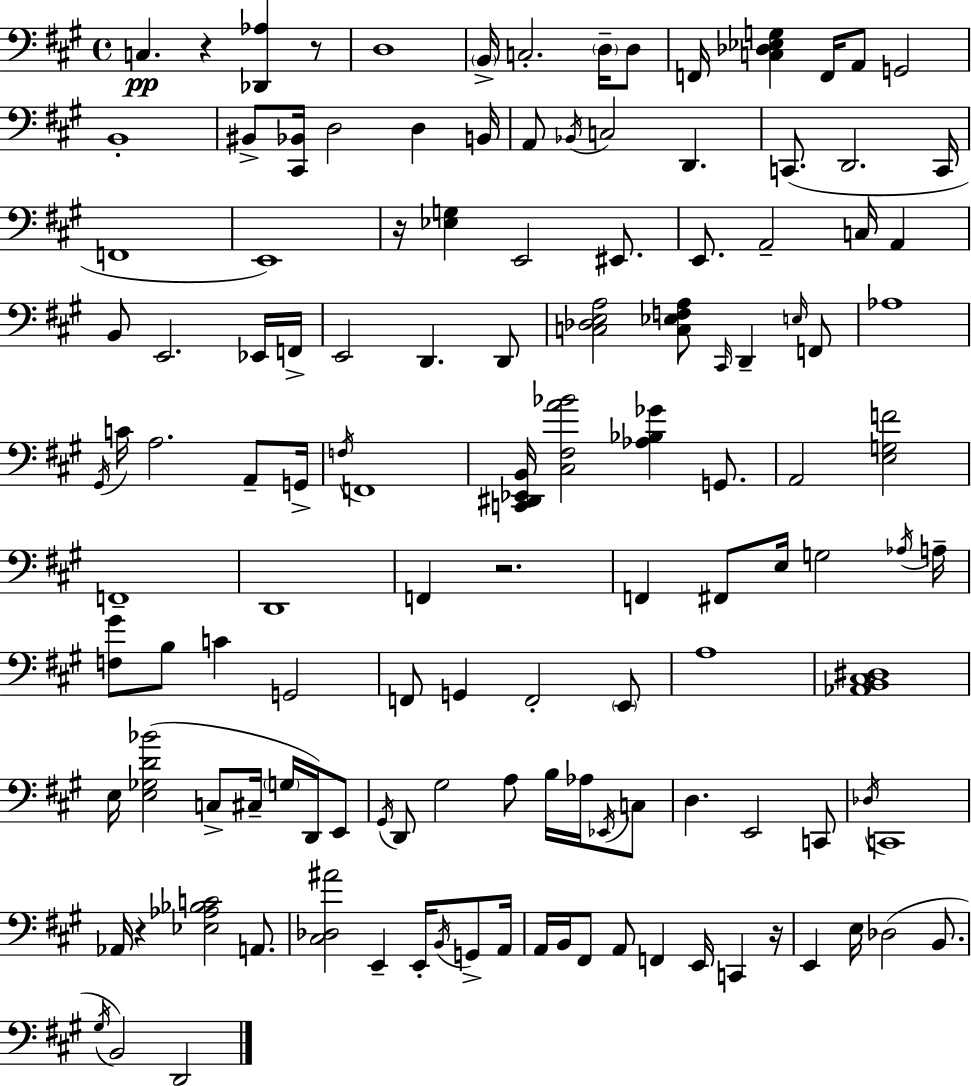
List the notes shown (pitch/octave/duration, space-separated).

C3/q. R/q [Db2,Ab3]/q R/e D3/w B2/s C3/h. D3/s D3/e F2/s [C3,Db3,Eb3,G3]/q F2/s A2/e G2/h B2/w B#2/e [C#2,Bb2]/s D3/h D3/q B2/s A2/e {Bb2/s} C3/h D2/q. C2/e. D2/h. C2/s F2/w E2/w R/s [Eb3,G3]/q E2/h E#2/e. E2/e. A2/h C3/s A2/q B2/e E2/h. Eb2/s F2/s E2/h D2/q. D2/e [C3,Db3,E3,A3]/h [C3,Eb3,F3,A3]/e {C#2/s} D2/q {E3/s} F2/e Ab3/w {G#2/s} C4/s A3/h. A2/e G2/s {F3/s} F2/w [C2,D#2,Eb2,B2]/s [C#3,F#3,A4,Bb4]/h [Ab3,Bb3,Gb4]/q G2/e. A2/h [E3,G3,F4]/h F2/w D2/w F2/q R/h. F2/q F#2/e E3/s G3/h {Ab3/s} A3/s [F3,G#4]/e B3/e C4/q G2/h F2/e G2/q F2/h E2/e A3/w [Ab2,B2,C#3,D#3]/w E3/s [E3,Gb3,D4,Bb4]/h C3/e C#3/s G3/s D2/s E2/e {G#2/s} D2/e G#3/h A3/e B3/s Ab3/s {Eb2/s} C3/e D3/q. E2/h C2/e {Db3/s} C2/w Ab2/s R/q [Eb3,Ab3,Bb3,C4]/h A2/e. [C#3,Db3,A#4]/h E2/q E2/s {B2/s} G2/e A2/s A2/s B2/s F#2/e A2/e F2/q E2/s C2/q R/s E2/q E3/s Db3/h B2/e. {G#3/s} B2/h D2/h